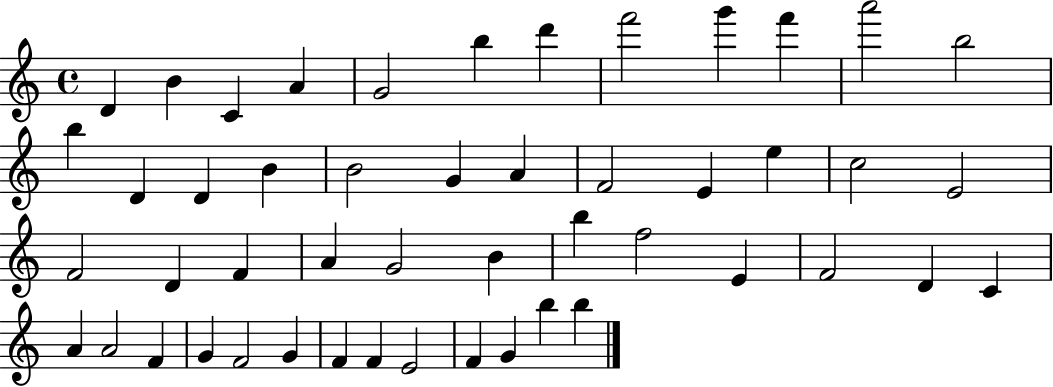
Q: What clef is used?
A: treble